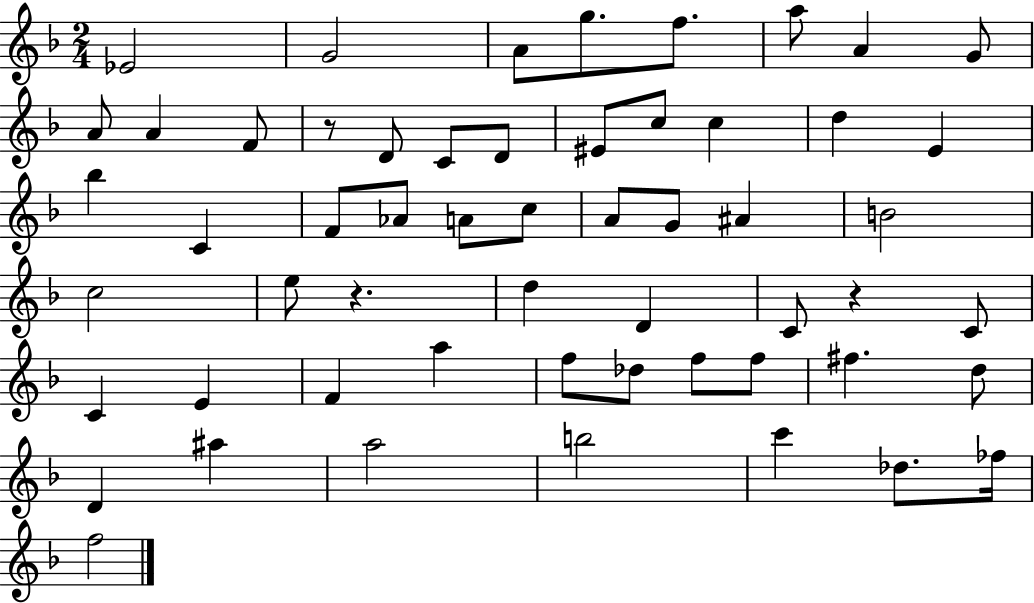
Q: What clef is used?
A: treble